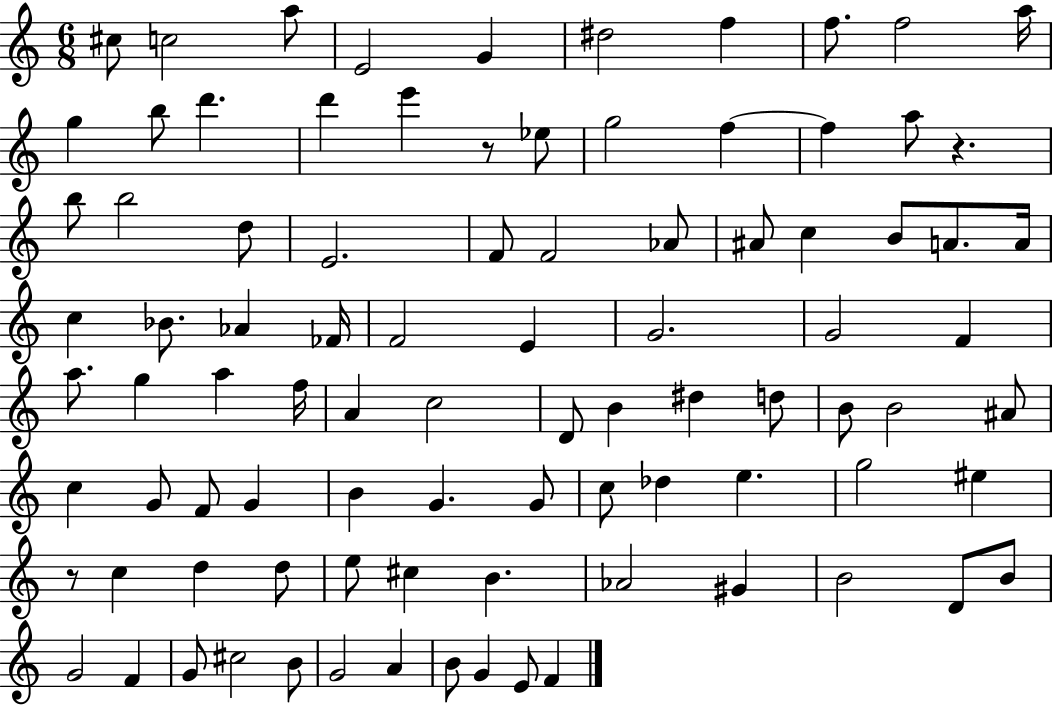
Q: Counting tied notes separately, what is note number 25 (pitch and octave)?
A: F4